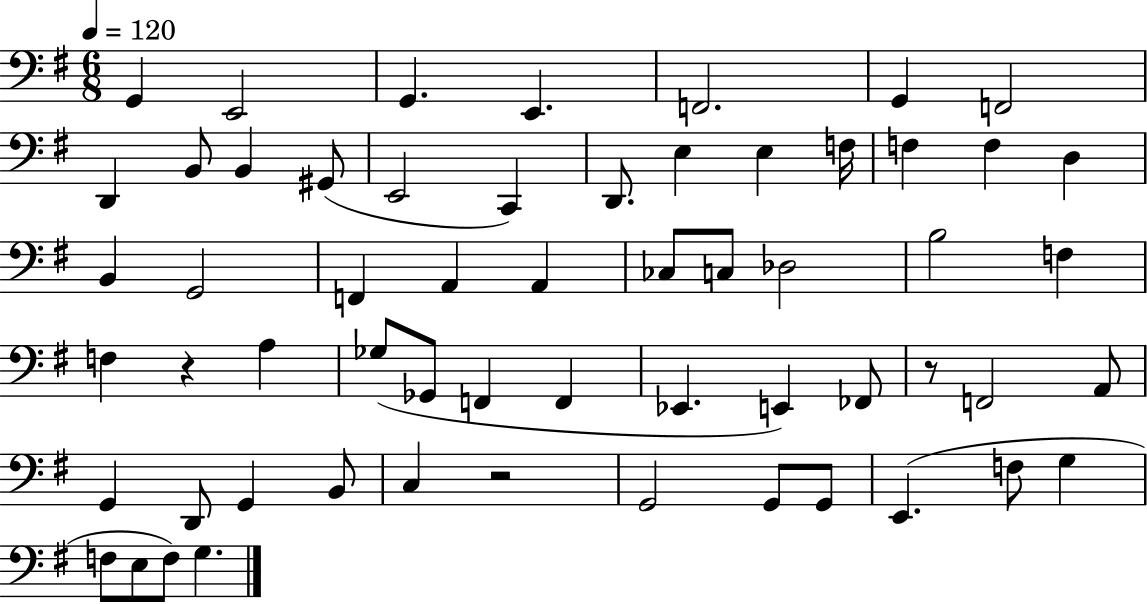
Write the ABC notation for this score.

X:1
T:
M:6/8
L:1/8
Q:1/4=120
K:G clef=bass
G,,2 E,,4 | G,,3 E,,3 | =F,,6 | G,,2 =F,,4 |
D,,2 B,, B,,2 (^G,, | E,,4 C,,2) | D,,3/2 E,2 E,2 =F,/2 | =F,2 =F,2 D,2 |
B,,2 G,,4 | =F,,2 A,,2 A,,2 | _C, =C, _D,4 | B,4 =F,2 |
=F,2 z2 A,2 | (_G, _G,, =F,,2 =F,,2 | _E,,3 =E,,2) _F,, | z =F,,4 A,, |
G,,2 D,, G,,2 B,, | C,2 z4 | G,,4 G,, G,, | (E,,3 =F, G,2 |
=F, E, =F,) G,3 |]